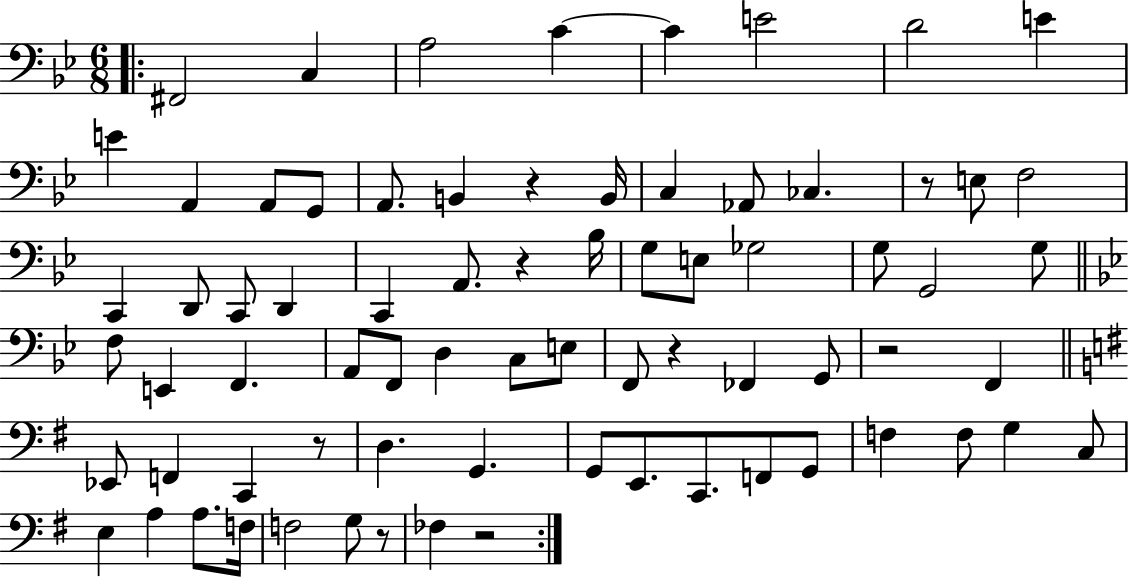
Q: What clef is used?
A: bass